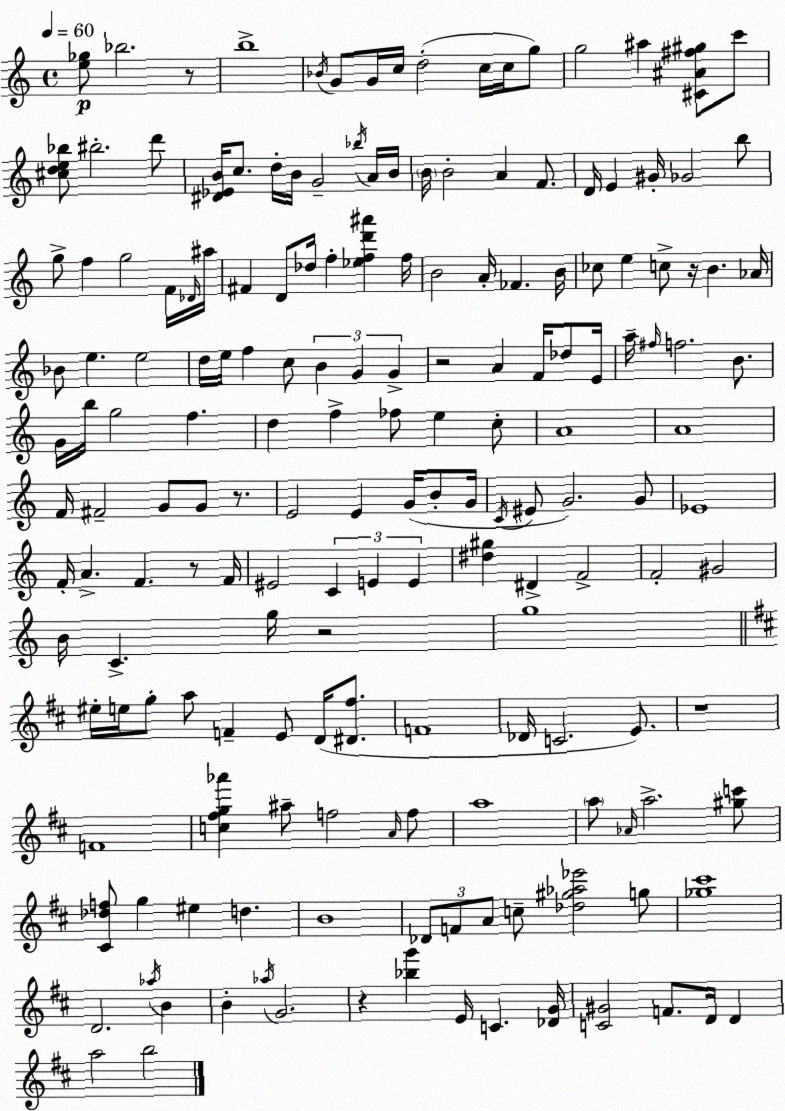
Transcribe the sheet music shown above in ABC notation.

X:1
T:
M:C
L:1/8
Q:1/4=60
K:C
!p![e_g] _b6 z | !accent!b8 | {/_B/2} G G/2 c/2 (.d4 c/2 c/2 g) | g4 ^a2 [^C^A^f^g] =c' |
[^cde_b] .^b6 d' | [^D_EB]/2 c3/2 .=d/2 B/2 !tenuto!G4 {/_b/2} A/2 =B/2 | B/2 .B4 A2 F3/2 | D/2 E2 .^G/2 _G4 b |
!accent!g f2 g4 F/2 {_D/2} ^a/2 | ^F2 D _d/2 .=f2 [_e=f=d'^a']2 =f/2 | B4 .A/2 _F3 B/2 | _c e2 !accent!=c z/2 B3 _A/2 |
_B e3 e4 | d/2 e/2 f2 c (3B2 G2 !accent!G2 | z4 A2 F/2 _d E/2 | !tenuto!a/2 {^f/2} =f6 B3/2 |
G/2 b/2 g4 f3 | d2 !accent!f2 _f e2 .c | A8 | A8 |
F/2 !tenuto!^F4 G G z3/2 | E4 E2 (G/2 .B G/2 | {/C/2} ^E G6) G | _E8 |
.F/2 !accent!A3 F3 z F/2 | ^E4 (3C2 =E2 =E2 | [^d^g]2 !accent!^D2 !accent!F4 | .F4 ^G4 |
B/2 !accent!C3 g/2 z4 | g8 ||
K:Bm
.^e/2 =e/2 .g a !tenuto!=F2 =E (D/2 [^D^f]3/2 | =F8 | _D/2 =C6 E3/2) | z8 |
=F8 | [=cfg_a']2 !tenuto!^a =f4 {=A/2} =f | a8 | a {_A/2} !accent!=a6 [^g=c'] |
[C_d=f] g2 ^e2 =d3 | B8 | (3_D =F A !tenuto!=c [_d^g_a_e']4 =g | [_gc']8 |
D6 {/_a/2} B2 | .B2 {/_a/2} G6 | z2 [_bg']2 E/2 =C3 [_DG]/2 | [=C^G]4 =F3/2 D/2 D2 |
a4 b4 |]